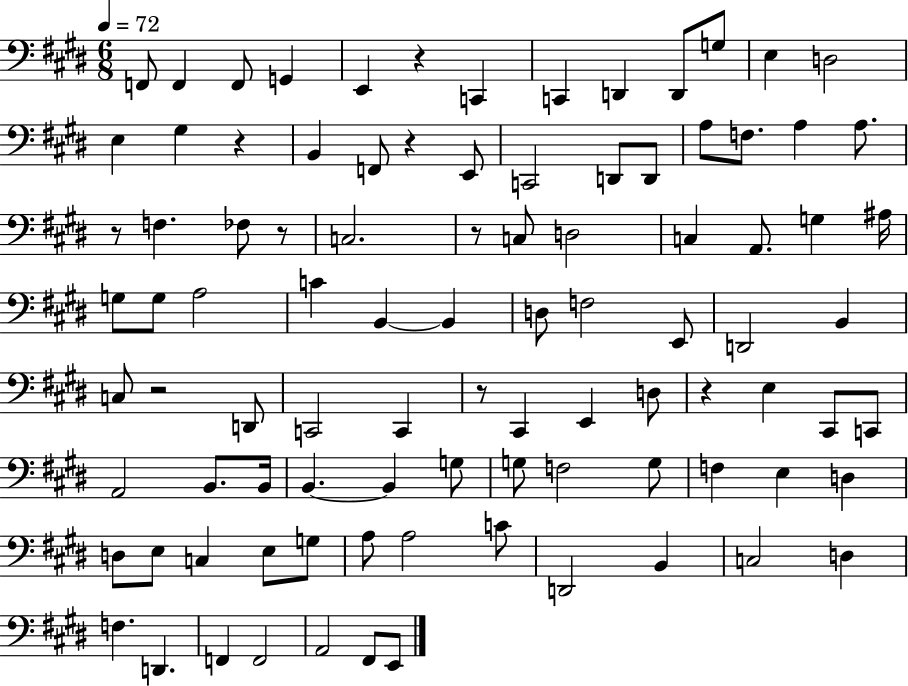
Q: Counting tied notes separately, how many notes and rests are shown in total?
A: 94